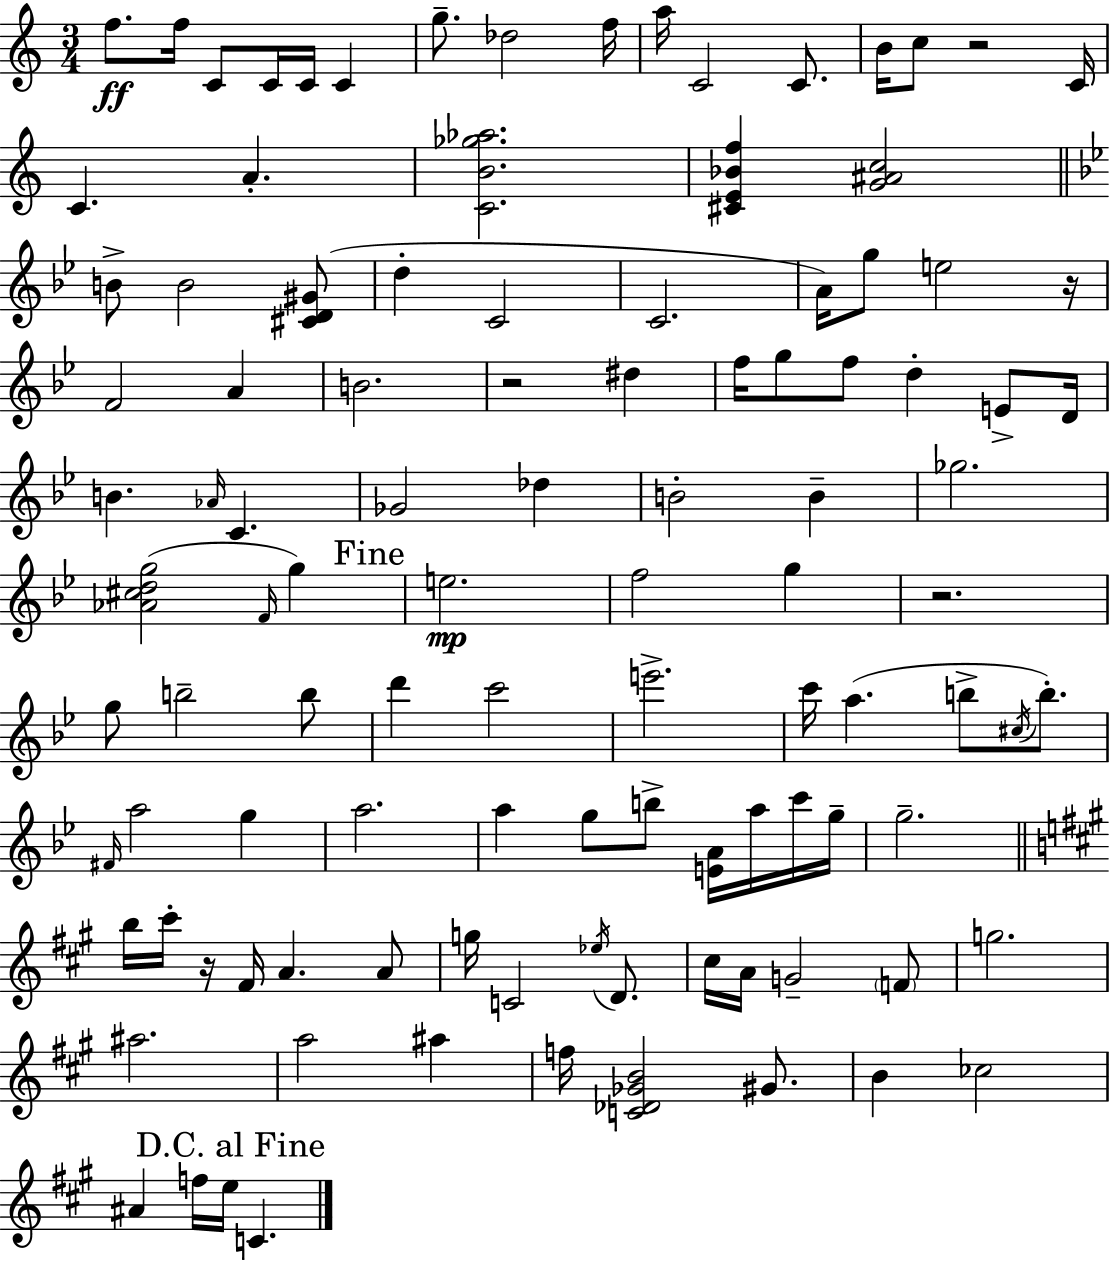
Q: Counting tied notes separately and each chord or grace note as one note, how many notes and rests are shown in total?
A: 107